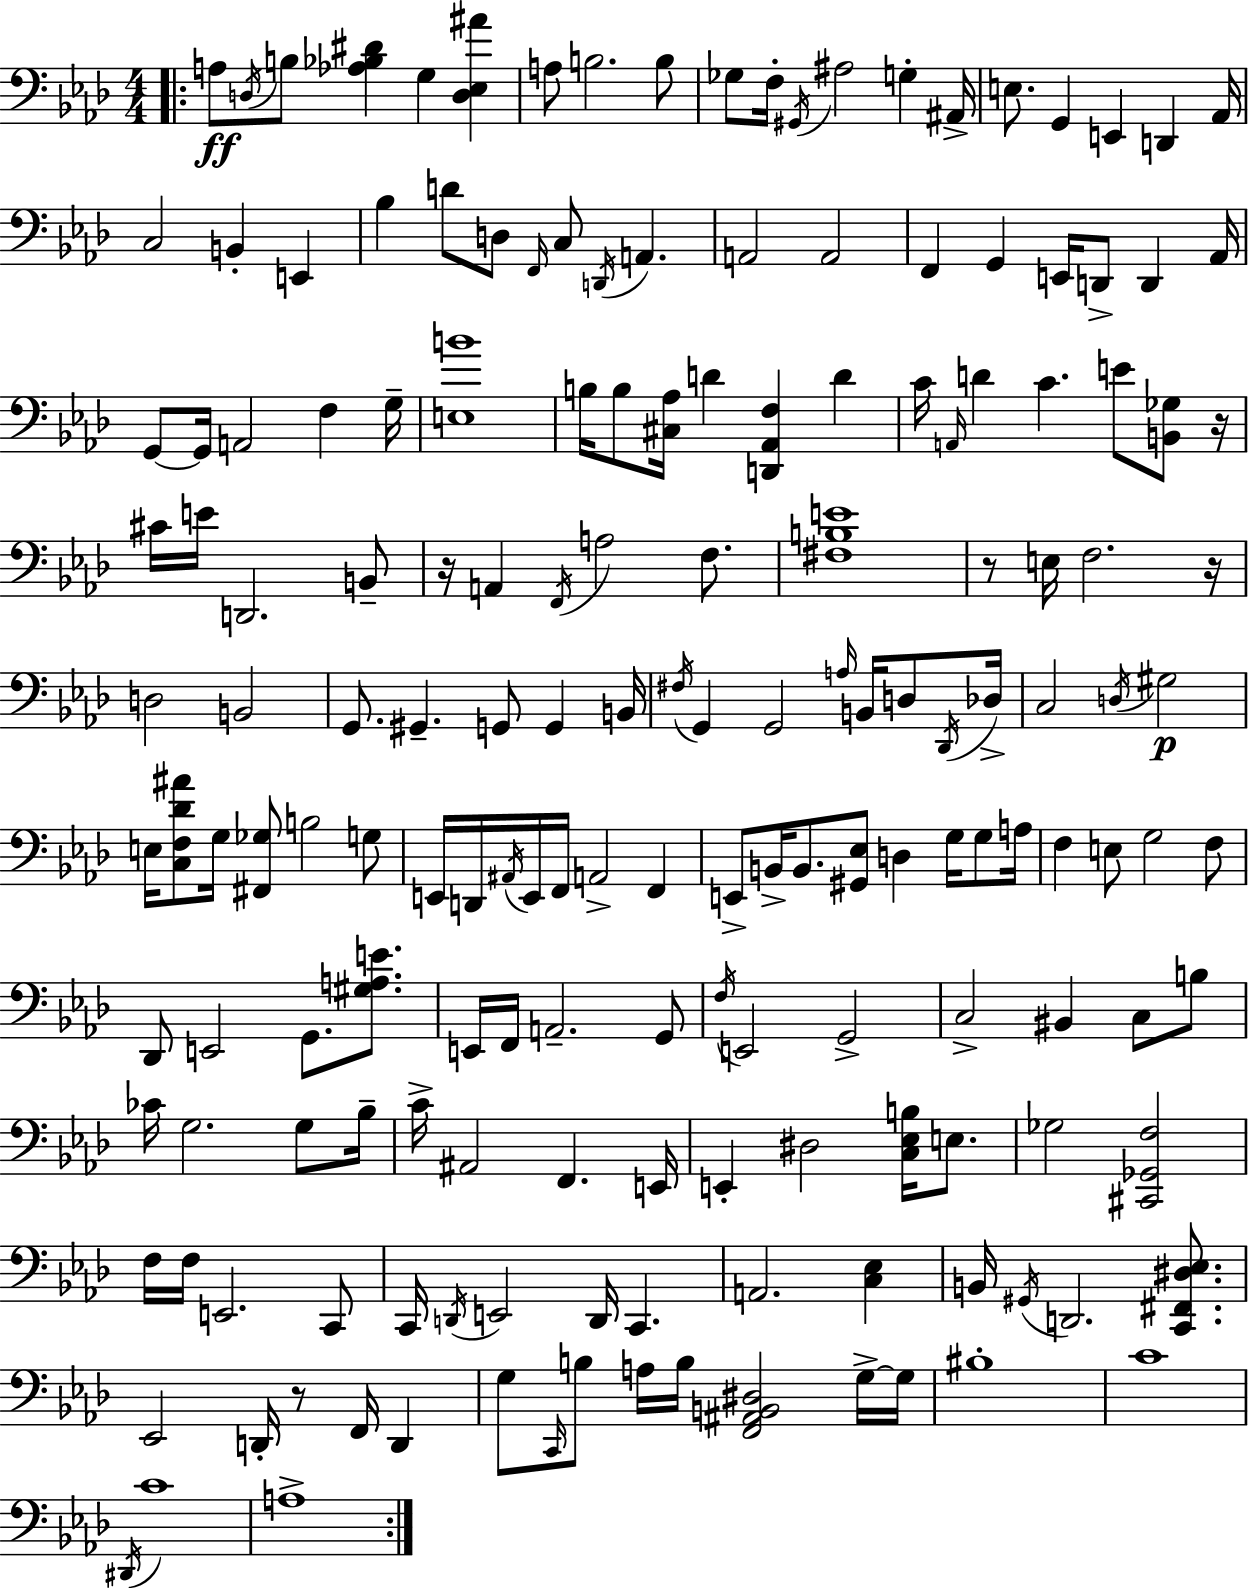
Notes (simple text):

A3/e {D3/s} B3/e [Ab3,Bb3,D#4]/q G3/q [D3,Eb3,A#4]/q A3/e B3/h. B3/e Gb3/e F3/s {G#2/s} A#3/h G3/q A#2/s E3/e. G2/q E2/q D2/q Ab2/s C3/h B2/q E2/q Bb3/q D4/e D3/e {F2/s} C3/e {D2/s} A2/q. A2/h A2/h F2/q G2/q E2/s D2/e D2/q Ab2/s G2/e G2/s A2/h F3/q G3/s [E3,B4]/w B3/s B3/e [C#3,Ab3]/s D4/q [D2,Ab2,F3]/q D4/q C4/s {A2/s} D4/q C4/q. E4/e [B2,Gb3]/e R/s C#4/s E4/s D2/h. B2/e R/s A2/q {F2/s} A3/h F3/e. [F#3,B3,E4]/w R/e E3/s F3/h. R/s D3/h B2/h G2/e. G#2/q. G2/e G2/q B2/s {F#3/s} G2/q G2/h {A3/s} B2/s D3/e {Db2/s} Db3/s C3/h {D3/s} G#3/h E3/s [C3,F3,Db4,A#4]/e G3/s [F#2,Gb3]/e B3/h G3/e E2/s D2/s {A#2/s} E2/s F2/s A2/h F2/q E2/e B2/s B2/e. [G#2,Eb3]/e D3/q G3/s G3/e A3/s F3/q E3/e G3/h F3/e Db2/e E2/h G2/e. [G#3,A3,E4]/e. E2/s F2/s A2/h. G2/e {F3/s} E2/h G2/h C3/h B#2/q C3/e B3/e Cb4/s G3/h. G3/e Bb3/s C4/s A#2/h F2/q. E2/s E2/q D#3/h [C3,Eb3,B3]/s E3/e. Gb3/h [C#2,Gb2,F3]/h F3/s F3/s E2/h. C2/e C2/s {D2/s} E2/h D2/s C2/q. A2/h. [C3,Eb3]/q B2/s {G#2/s} D2/h. [C2,F#2,D#3,Eb3]/e. Eb2/h D2/s R/e F2/s D2/q G3/e {C2/s} B3/e A3/s B3/s [F2,A#2,B2,D#3]/h G3/s G3/s B#3/w C4/w {D#2/s} C4/w A3/w